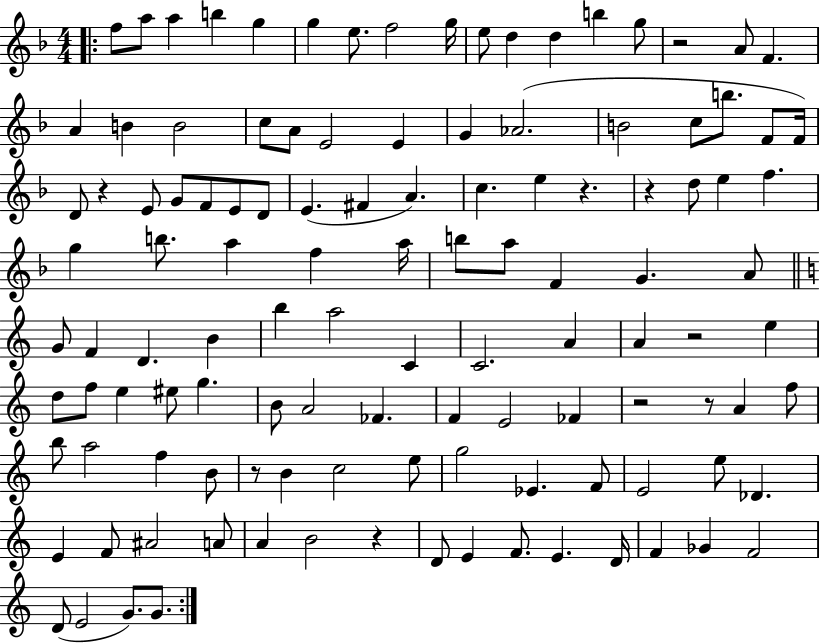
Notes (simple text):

F5/e A5/e A5/q B5/q G5/q G5/q E5/e. F5/h G5/s E5/e D5/q D5/q B5/q G5/e R/h A4/e F4/q. A4/q B4/q B4/h C5/e A4/e E4/h E4/q G4/q Ab4/h. B4/h C5/e B5/e. F4/e F4/s D4/e R/q E4/e G4/e F4/e E4/e D4/e E4/q. F#4/q A4/q. C5/q. E5/q R/q. R/q D5/e E5/q F5/q. G5/q B5/e. A5/q F5/q A5/s B5/e A5/e F4/q G4/q. A4/e G4/e F4/q D4/q. B4/q B5/q A5/h C4/q C4/h. A4/q A4/q R/h E5/q D5/e F5/e E5/q E#5/e G5/q. B4/e A4/h Fb4/q. F4/q E4/h Fb4/q R/h R/e A4/q F5/e B5/e A5/h F5/q B4/e R/e B4/q C5/h E5/e G5/h Eb4/q. F4/e E4/h E5/e Db4/q. E4/q F4/e A#4/h A4/e A4/q B4/h R/q D4/e E4/q F4/e. E4/q. D4/s F4/q Gb4/q F4/h D4/e E4/h G4/e. G4/e.